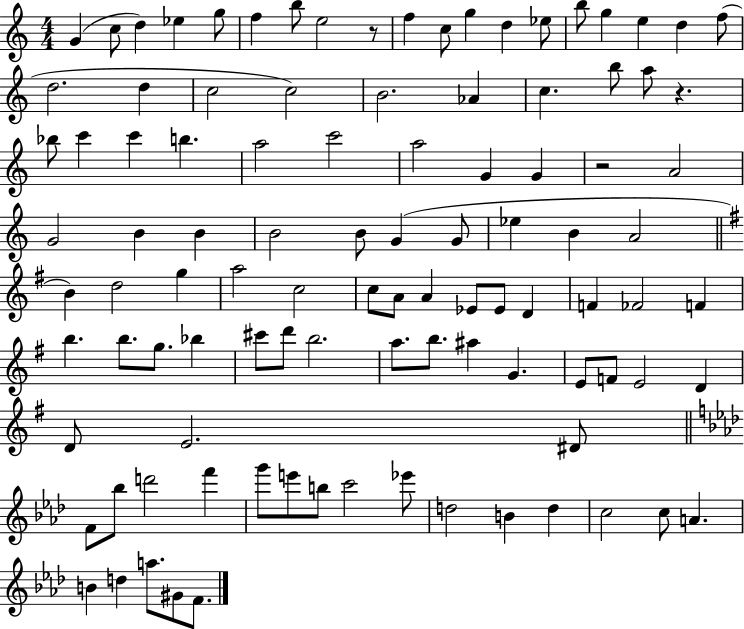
{
  \clef treble
  \numericTimeSignature
  \time 4/4
  \key c \major
  g'4( c''8 d''4) ees''4 g''8 | f''4 b''8 e''2 r8 | f''4 c''8 g''4 d''4 ees''8 | b''8 g''4 e''4 d''4 f''8( | \break d''2. d''4 | c''2 c''2) | b'2. aes'4 | c''4. b''8 a''8 r4. | \break bes''8 c'''4 c'''4 b''4. | a''2 c'''2 | a''2 g'4 g'4 | r2 a'2 | \break g'2 b'4 b'4 | b'2 b'8 g'4( g'8 | ees''4 b'4 a'2 | \bar "||" \break \key e \minor b'4) d''2 g''4 | a''2 c''2 | c''8 a'8 a'4 ees'8 ees'8 d'4 | f'4 fes'2 f'4 | \break b''4. b''8. g''8. bes''4 | cis'''8 d'''8 b''2. | a''8. b''8. ais''4 g'4. | e'8 f'8 e'2 d'4 | \break d'8 e'2. dis'8 | \bar "||" \break \key aes \major f'8 bes''8 d'''2 f'''4 | g'''8 e'''8 b''8 c'''2 ees'''8 | d''2 b'4 d''4 | c''2 c''8 a'4. | \break b'4 d''4 a''8. gis'8 f'8. | \bar "|."
}